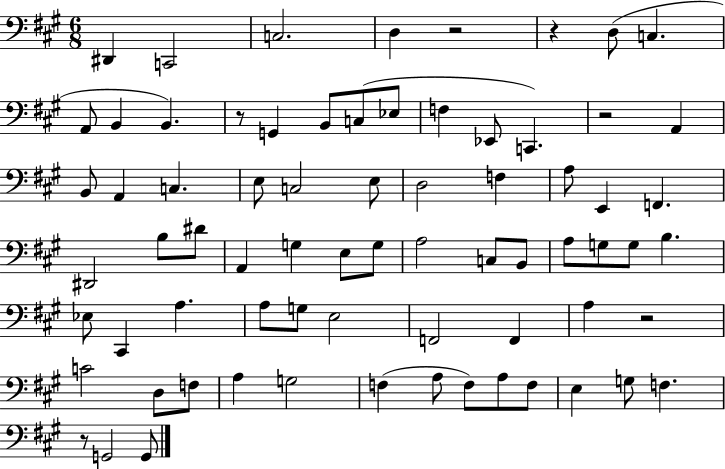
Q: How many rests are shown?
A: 6